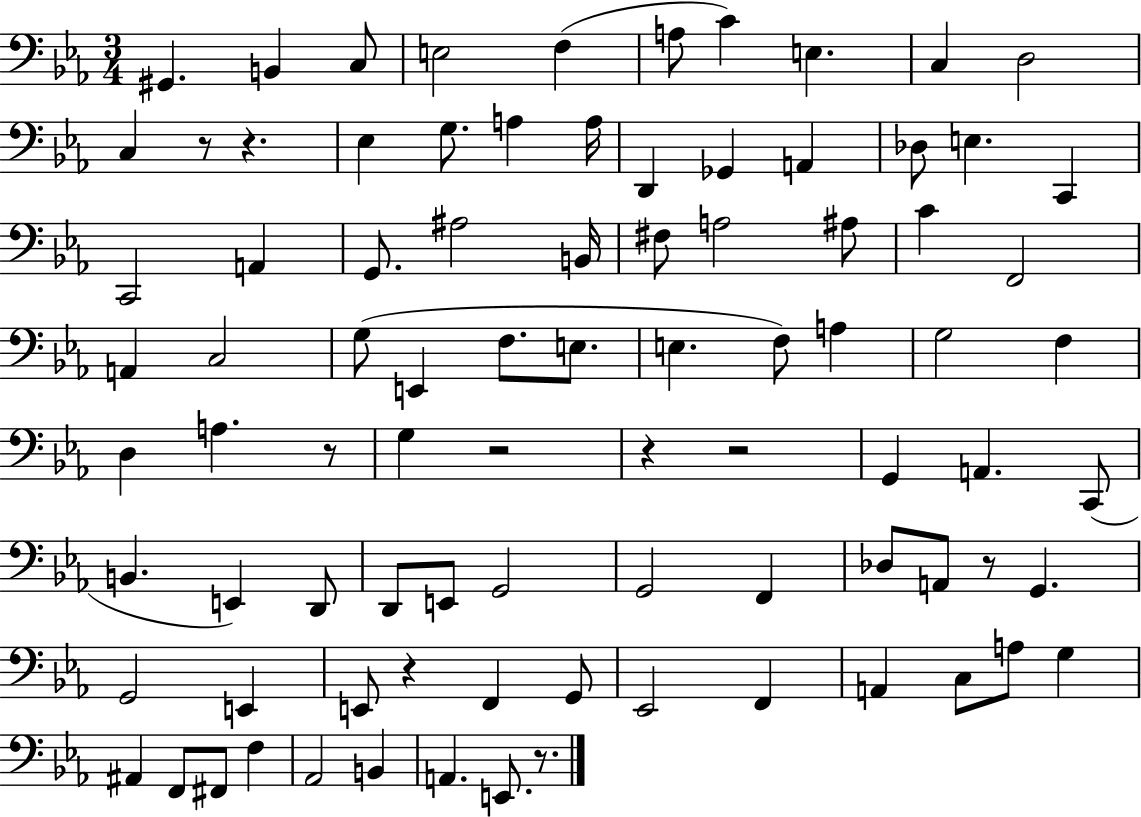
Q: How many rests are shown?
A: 9